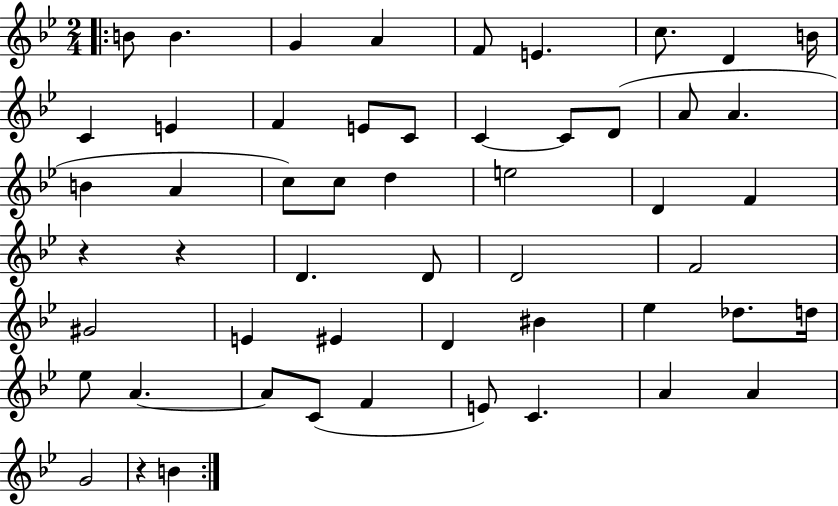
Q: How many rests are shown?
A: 3